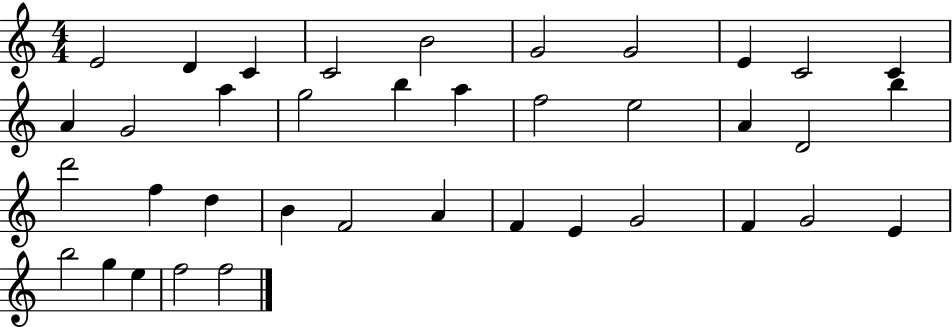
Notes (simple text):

E4/h D4/q C4/q C4/h B4/h G4/h G4/h E4/q C4/h C4/q A4/q G4/h A5/q G5/h B5/q A5/q F5/h E5/h A4/q D4/h B5/q D6/h F5/q D5/q B4/q F4/h A4/q F4/q E4/q G4/h F4/q G4/h E4/q B5/h G5/q E5/q F5/h F5/h